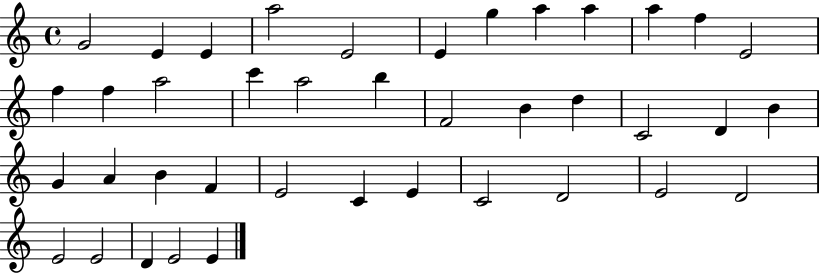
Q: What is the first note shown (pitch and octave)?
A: G4